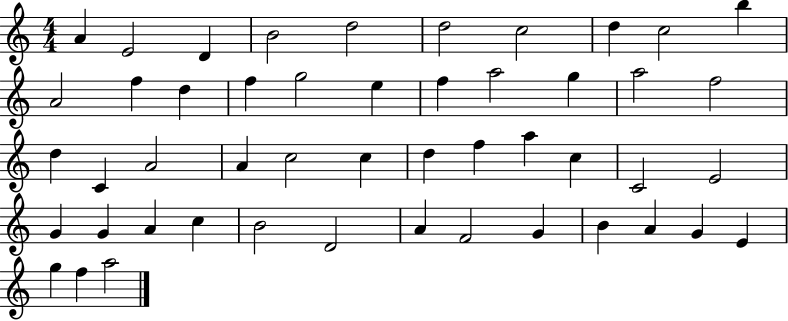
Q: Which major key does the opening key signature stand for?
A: C major